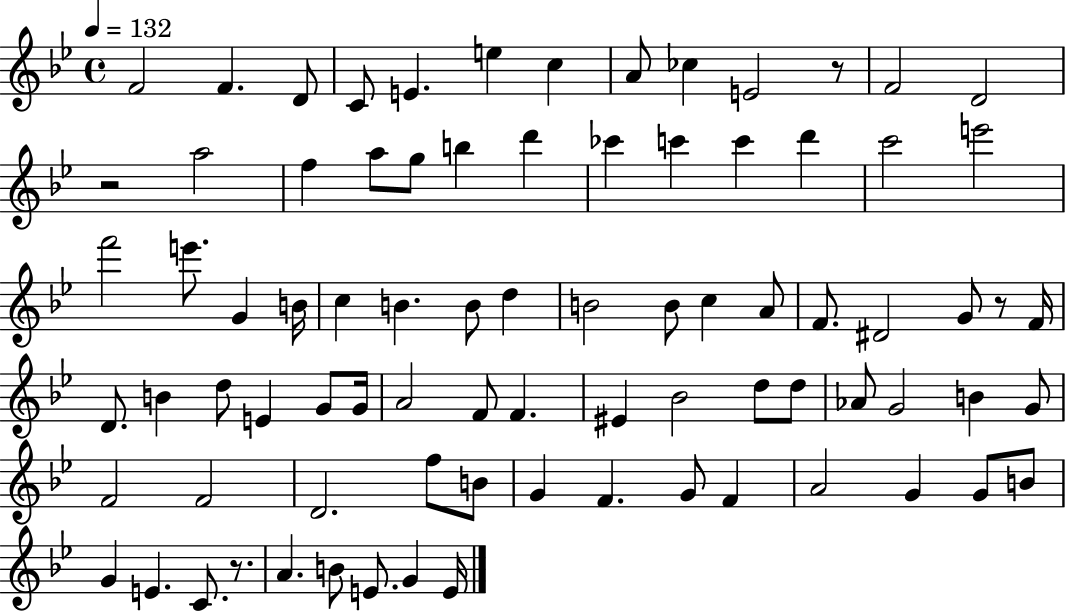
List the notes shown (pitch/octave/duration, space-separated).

F4/h F4/q. D4/e C4/e E4/q. E5/q C5/q A4/e Cb5/q E4/h R/e F4/h D4/h R/h A5/h F5/q A5/e G5/e B5/q D6/q Cb6/q C6/q C6/q D6/q C6/h E6/h F6/h E6/e. G4/q B4/s C5/q B4/q. B4/e D5/q B4/h B4/e C5/q A4/e F4/e. D#4/h G4/e R/e F4/s D4/e. B4/q D5/e E4/q G4/e G4/s A4/h F4/e F4/q. E#4/q Bb4/h D5/e D5/e Ab4/e G4/h B4/q G4/e F4/h F4/h D4/h. F5/e B4/e G4/q F4/q. G4/e F4/q A4/h G4/q G4/e B4/e G4/q E4/q. C4/e. R/e. A4/q. B4/e E4/e. G4/q E4/s